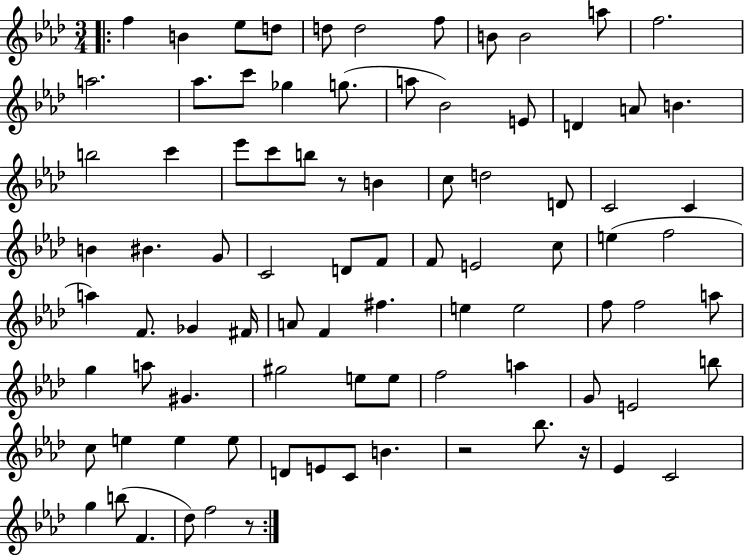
X:1
T:
M:3/4
L:1/8
K:Ab
|: f2 =B2 e =d | =d =d4 f | =B =B4 =a | f6 |
=a6 | a3/2 c' _g2 (=g3/2 | =a B4) =E | =D2 =A =B3 |
=b4 c'2 | e' c' =b z =B2 | c =d4 =D | C4 C2 |
=B2 ^B3 G | C4 =D F | F =E4 c | (=e2 f4 |
=a2) F3/2 _G2 ^F/2 | =A F2 ^f3 | =e2 =e4 | f f4 =a |
g2 =a ^G3 | ^g4 =e =e | f4 =a2 | G =E4 =b |
c =e2 =e2 =e | =D =E C =B3 | z4 b3/2 z/2 | E2 C4 |
g2 (=b F3 | d) f4 z :|